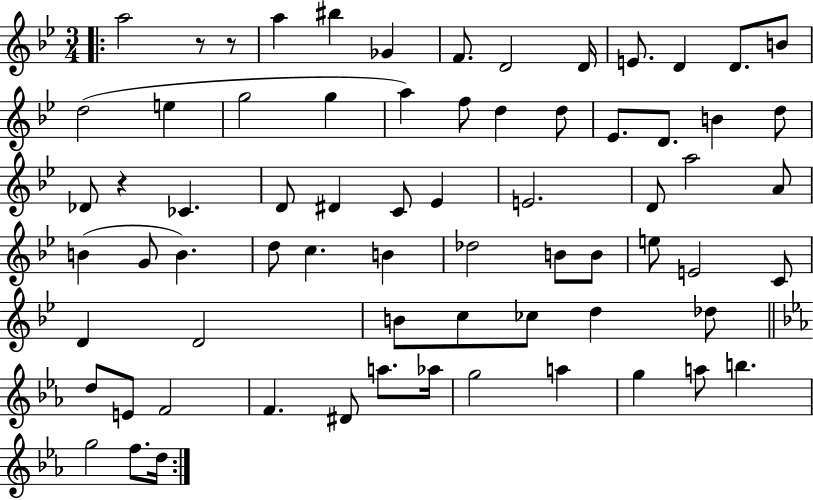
X:1
T:
M:3/4
L:1/8
K:Bb
|: a4 z z | a2 ^b2 _G2 | F3/2 D4 D/2 | =E3/2 D2 D3/2 =B |
(d4 =e2 | g4 g2 | a2) f d2 d | E3/2 D3/2 =B2 d |
_D z2 _C3 | D ^D2 C E2 | =E6 | D a4 A |
(=B2 G =B3) | d c3 =B2 | _d4 =B =B | =e =E4 C |
D2 D4 | =B c _c d2 _d ||
K:Eb
d =E F4 | F3 ^D =a3/2 _a/2 | g4 =a2 | g2 =a =b3 |
g4 f3/2 d/2 :|